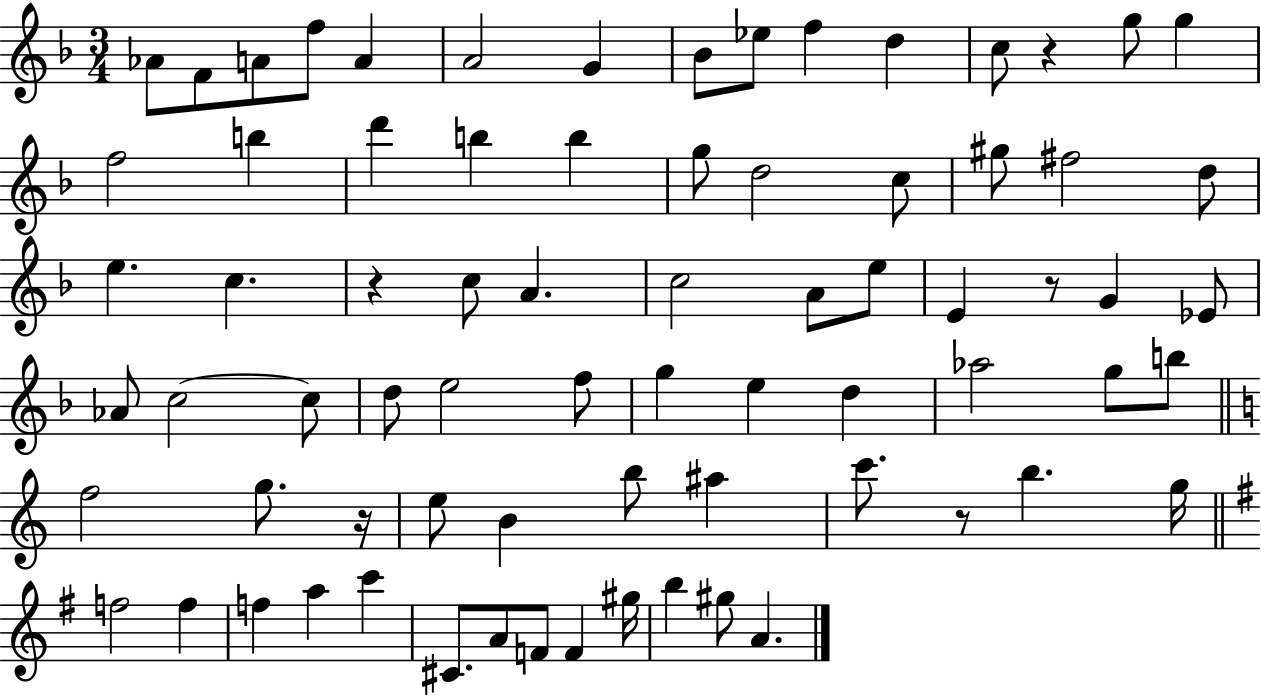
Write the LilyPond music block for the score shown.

{
  \clef treble
  \numericTimeSignature
  \time 3/4
  \key f \major
  aes'8 f'8 a'8 f''8 a'4 | a'2 g'4 | bes'8 ees''8 f''4 d''4 | c''8 r4 g''8 g''4 | \break f''2 b''4 | d'''4 b''4 b''4 | g''8 d''2 c''8 | gis''8 fis''2 d''8 | \break e''4. c''4. | r4 c''8 a'4. | c''2 a'8 e''8 | e'4 r8 g'4 ees'8 | \break aes'8 c''2~ c''8 | d''8 e''2 f''8 | g''4 e''4 d''4 | aes''2 g''8 b''8 | \break \bar "||" \break \key a \minor f''2 g''8. r16 | e''8 b'4 b''8 ais''4 | c'''8. r8 b''4. g''16 | \bar "||" \break \key g \major f''2 f''4 | f''4 a''4 c'''4 | cis'8. a'8 f'8 f'4 gis''16 | b''4 gis''8 a'4. | \break \bar "|."
}